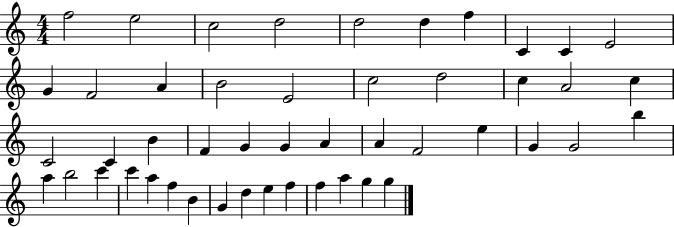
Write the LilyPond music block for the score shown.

{
  \clef treble
  \numericTimeSignature
  \time 4/4
  \key c \major
  f''2 e''2 | c''2 d''2 | d''2 d''4 f''4 | c'4 c'4 e'2 | \break g'4 f'2 a'4 | b'2 e'2 | c''2 d''2 | c''4 a'2 c''4 | \break c'2 c'4 b'4 | f'4 g'4 g'4 a'4 | a'4 f'2 e''4 | g'4 g'2 b''4 | \break a''4 b''2 c'''4 | c'''4 a''4 f''4 b'4 | g'4 d''4 e''4 f''4 | f''4 a''4 g''4 g''4 | \break \bar "|."
}